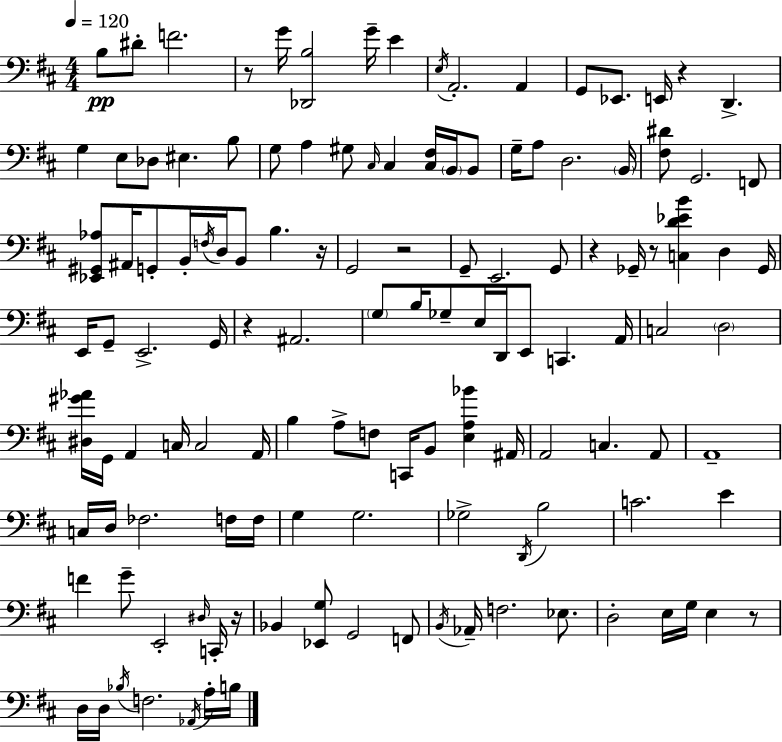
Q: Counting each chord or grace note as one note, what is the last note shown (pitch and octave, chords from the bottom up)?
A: B3